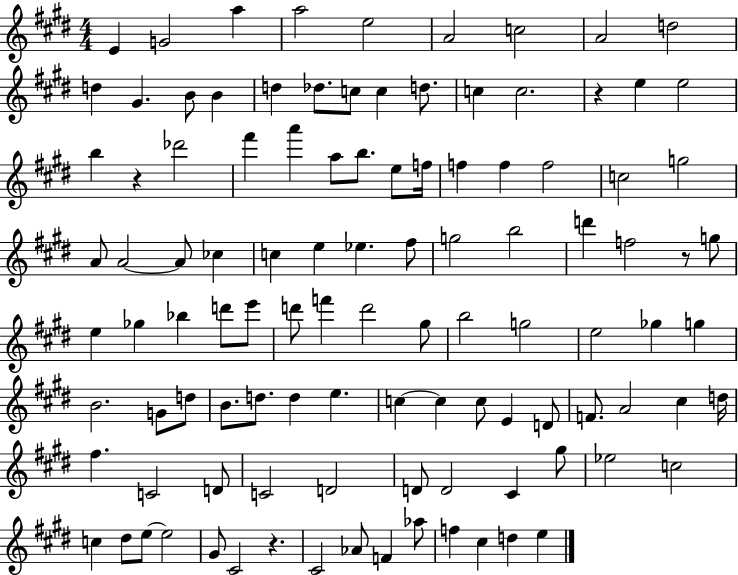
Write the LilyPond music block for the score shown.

{
  \clef treble
  \numericTimeSignature
  \time 4/4
  \key e \major
  e'4 g'2 a''4 | a''2 e''2 | a'2 c''2 | a'2 d''2 | \break d''4 gis'4. b'8 b'4 | d''4 des''8. c''8 c''4 d''8. | c''4 c''2. | r4 e''4 e''2 | \break b''4 r4 des'''2 | fis'''4 a'''4 a''8 b''8. e''8 f''16 | f''4 f''4 f''2 | c''2 g''2 | \break a'8 a'2~ a'8 ces''4 | c''4 e''4 ees''4. fis''8 | g''2 b''2 | d'''4 f''2 r8 g''8 | \break e''4 ges''4 bes''4 d'''8 e'''8 | d'''8 f'''4 d'''2 gis''8 | b''2 g''2 | e''2 ges''4 g''4 | \break b'2. g'8 d''8 | b'8. d''8. d''4 e''4. | c''4~ c''4 c''8 e'4 d'8 | f'8. a'2 cis''4 d''16 | \break fis''4. c'2 d'8 | c'2 d'2 | d'8 d'2 cis'4 gis''8 | ees''2 c''2 | \break c''4 dis''8 e''8~ e''2 | gis'8 cis'2 r4. | cis'2 aes'8 f'4 aes''8 | f''4 cis''4 d''4 e''4 | \break \bar "|."
}